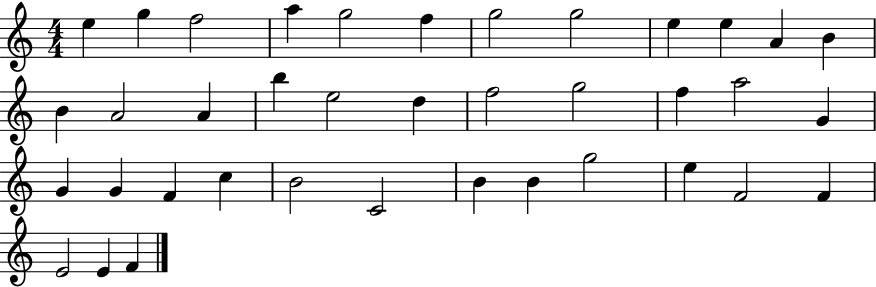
E5/q G5/q F5/h A5/q G5/h F5/q G5/h G5/h E5/q E5/q A4/q B4/q B4/q A4/h A4/q B5/q E5/h D5/q F5/h G5/h F5/q A5/h G4/q G4/q G4/q F4/q C5/q B4/h C4/h B4/q B4/q G5/h E5/q F4/h F4/q E4/h E4/q F4/q